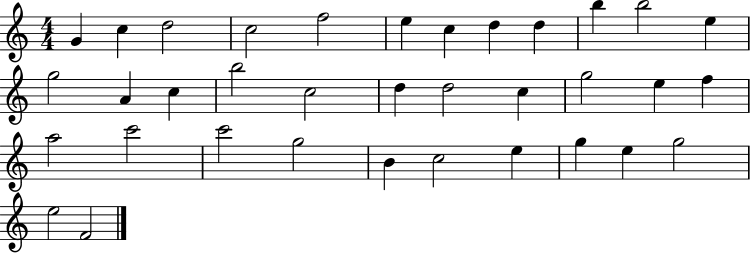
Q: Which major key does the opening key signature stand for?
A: C major